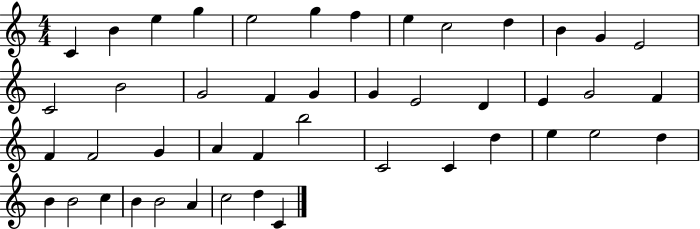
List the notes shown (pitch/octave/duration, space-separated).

C4/q B4/q E5/q G5/q E5/h G5/q F5/q E5/q C5/h D5/q B4/q G4/q E4/h C4/h B4/h G4/h F4/q G4/q G4/q E4/h D4/q E4/q G4/h F4/q F4/q F4/h G4/q A4/q F4/q B5/h C4/h C4/q D5/q E5/q E5/h D5/q B4/q B4/h C5/q B4/q B4/h A4/q C5/h D5/q C4/q